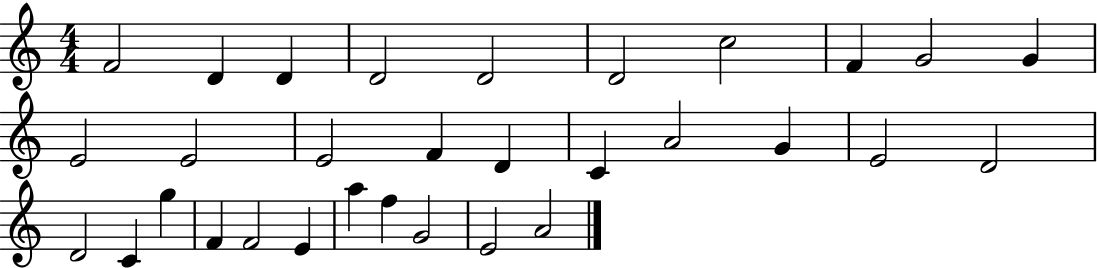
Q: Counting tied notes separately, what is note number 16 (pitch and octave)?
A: C4